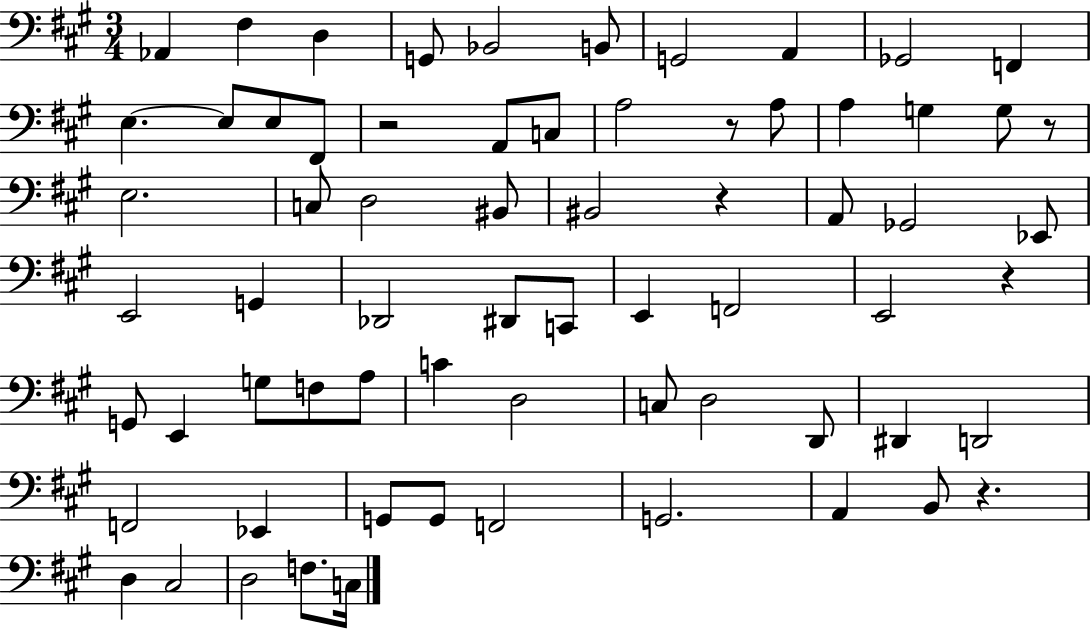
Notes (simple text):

Ab2/q F#3/q D3/q G2/e Bb2/h B2/e G2/h A2/q Gb2/h F2/q E3/q. E3/e E3/e F#2/e R/h A2/e C3/e A3/h R/e A3/e A3/q G3/q G3/e R/e E3/h. C3/e D3/h B#2/e B#2/h R/q A2/e Gb2/h Eb2/e E2/h G2/q Db2/h D#2/e C2/e E2/q F2/h E2/h R/q G2/e E2/q G3/e F3/e A3/e C4/q D3/h C3/e D3/h D2/e D#2/q D2/h F2/h Eb2/q G2/e G2/e F2/h G2/h. A2/q B2/e R/q. D3/q C#3/h D3/h F3/e. C3/s